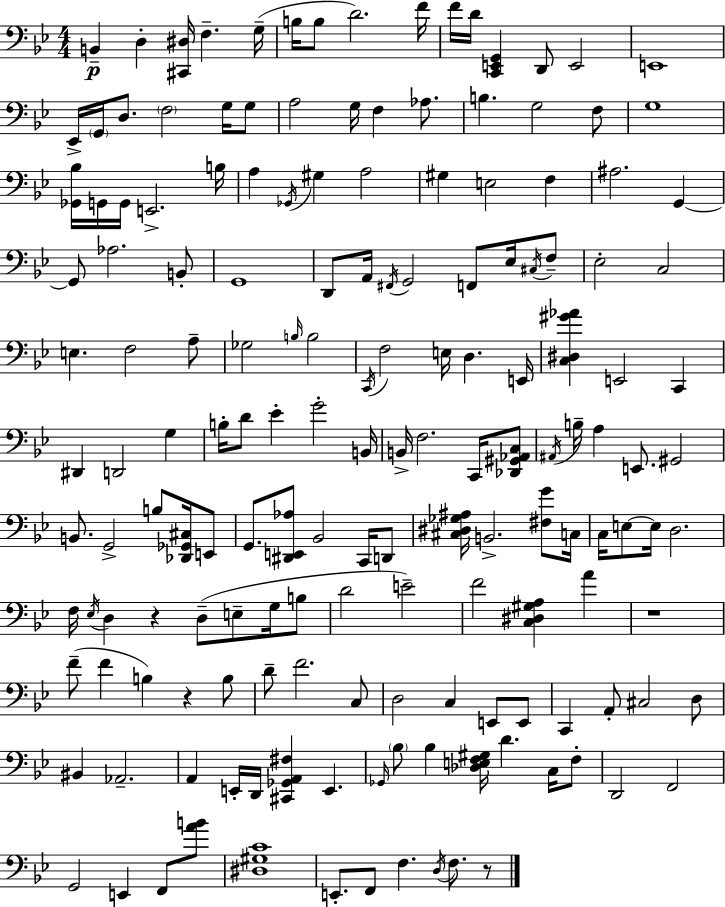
{
  \clef bass
  \numericTimeSignature
  \time 4/4
  \key g \minor
  b,4--\p d4-. <cis, dis>16 f4.-- g16--( | b16 b8 d'2.) f'16 | f'16 d'16 <c, e, g,>4 d,8 e,2 | e,1 | \break ees,16-> \parenthesize g,16 d8. \parenthesize f2 g16 g8 | a2 g16 f4 aes8. | b4. g2 f8 | g1 | \break <ges, bes>16 g,16 g,16 e,2.-> b16 | a4 \acciaccatura { ges,16 } gis4 a2 | gis4 e2 f4 | ais2. g,4~ | \break g,8 aes2. b,8-. | g,1 | d,8 a,16 \acciaccatura { fis,16 } g,2 f,8 ees16 \acciaccatura { cis16 } f8-- | ees2-. c2 | \break e4. f2 a8-- | ges2 \grace { b16 } b2 | \acciaccatura { c,16 } f2 e16 d4. e,16 | <c dis gis' aes'>4 e,2 c,4 | \break dis,4 d,2 g4 | b16-. d'8 ees'4-. g'2-. b,16 | b,16-> f2. c,16 <des, gis, aes, c>8 | \acciaccatura { ais,16 } b16-- a4 e,8. gis,2 | \break b,8. g,2-> b8 <des, ges, cis>16 e,8 | g,8. <dis, e, aes>8 bes,2 c,16 d,8 | <cis dis ges ais>16 b,2.-> <fis g'>8 c16 | c16 e8~ e16 d2. | \break f16 \acciaccatura { ees16 } d4 r4 d8--( e8-- g16 b8 | d'2 e'2--) | f'2 <c dis gis a>4 a'4 | r1 | \break f'8--( f'4 b4) r4 b8 | d'8-- f'2. c8 | d2 c4 e,8 e,8 | c,4 a,8-. cis2 d8 | \break bis,4 aes,2.-- | a,4 e,16-. d,16 <cis, ges, a, fis>4 e,4. | \grace { ges,16 } \parenthesize bes8 bes4 <des e f gis>16 d'4. c16 f8-. | d,2 f,2 | \break g,2 e,4 f,8 <a' b'>8 | <dis gis c'>1 | e,8.-. f,8 f4. \acciaccatura { d16 } f8. r8 | \bar "|."
}